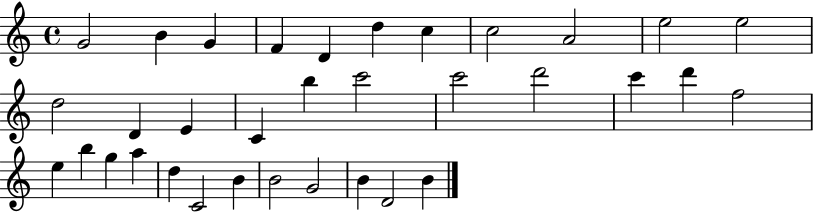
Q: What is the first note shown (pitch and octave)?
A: G4